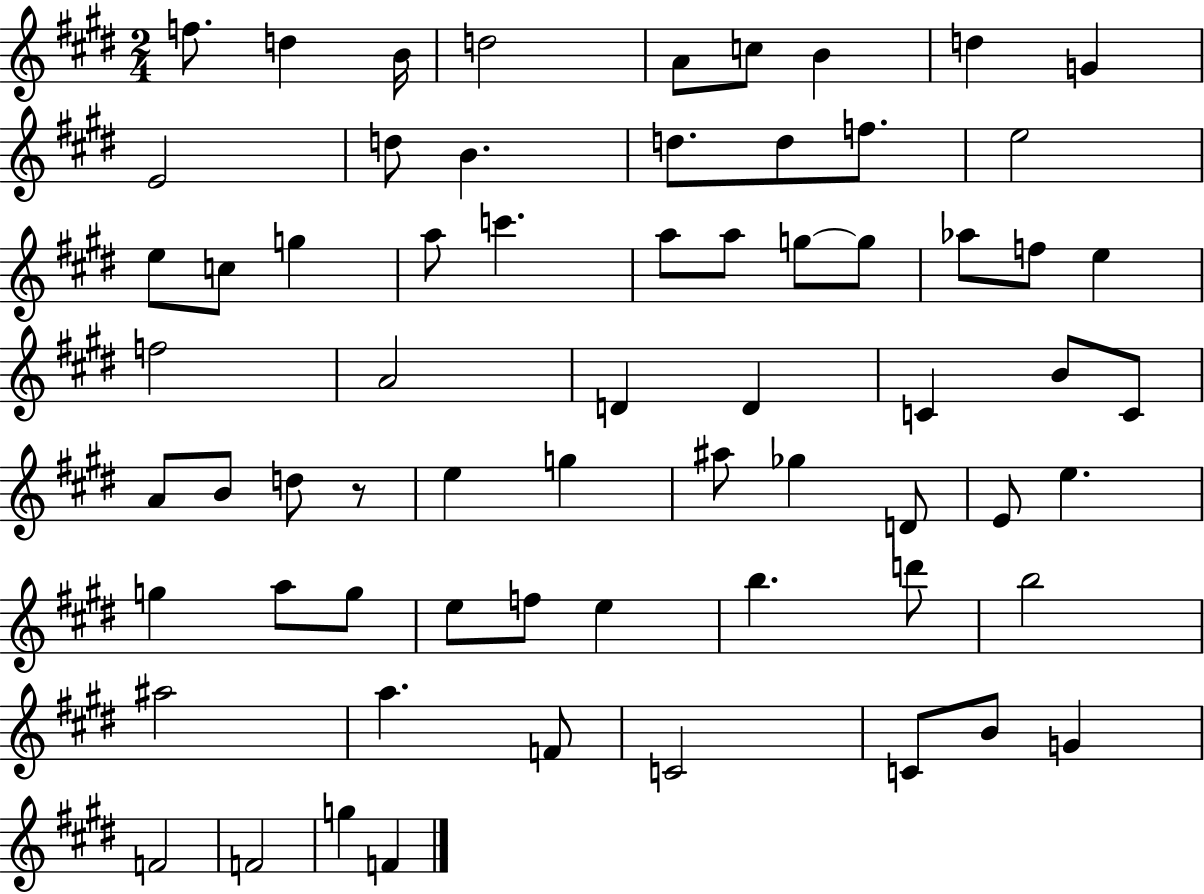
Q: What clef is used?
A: treble